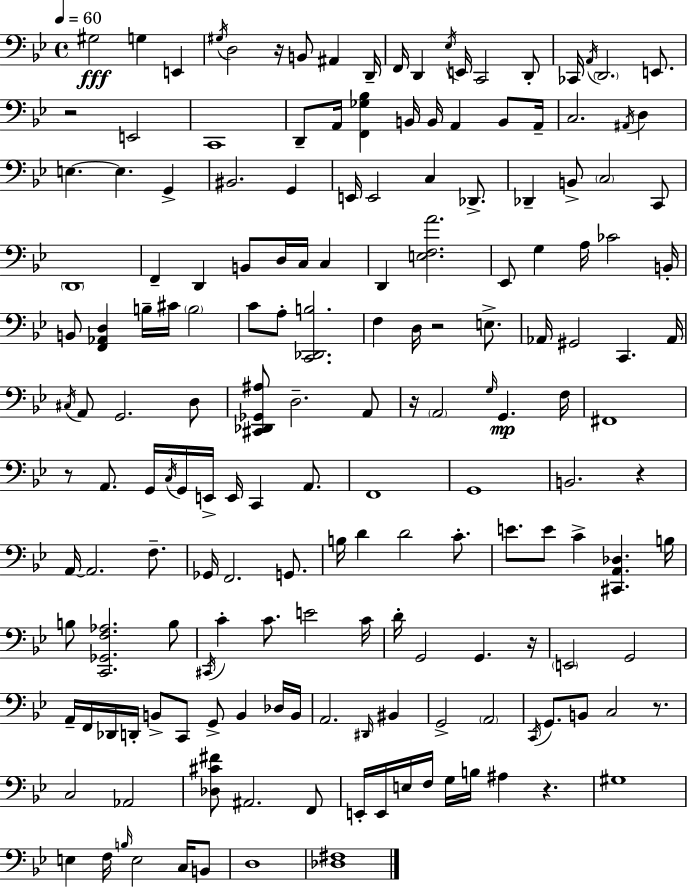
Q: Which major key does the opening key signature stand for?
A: Bb major